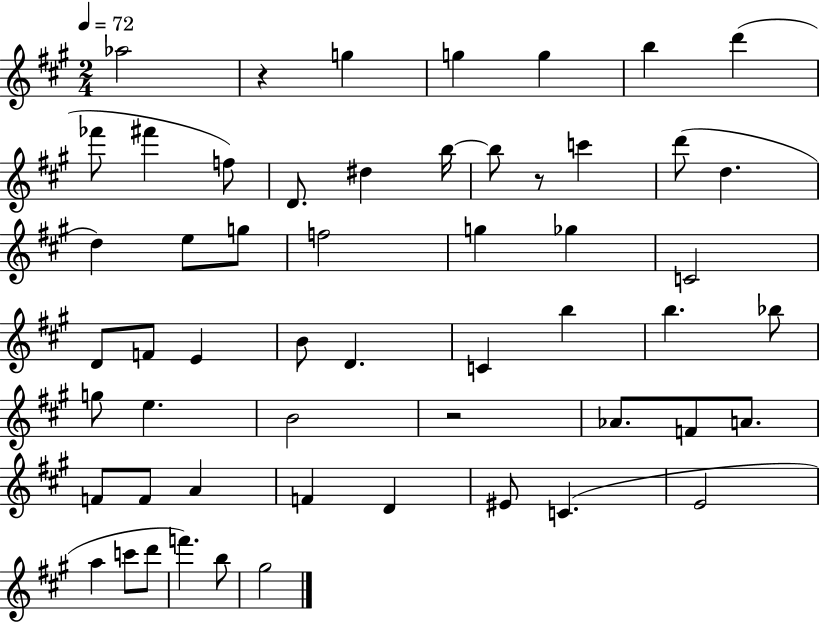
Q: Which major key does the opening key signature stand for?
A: A major